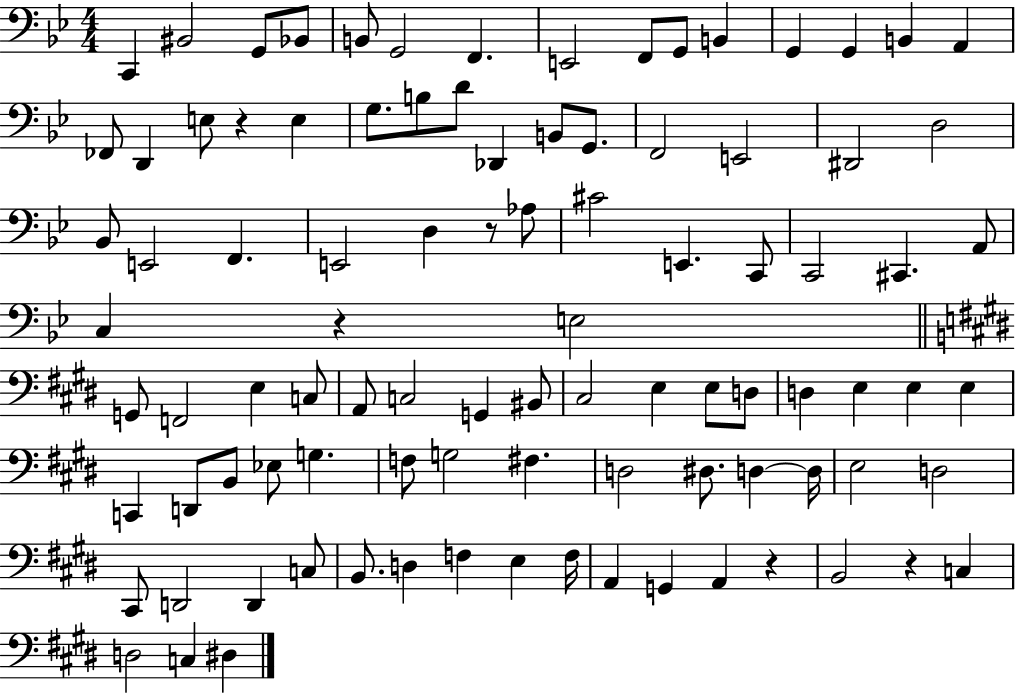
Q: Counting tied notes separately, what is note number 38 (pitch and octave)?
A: C2